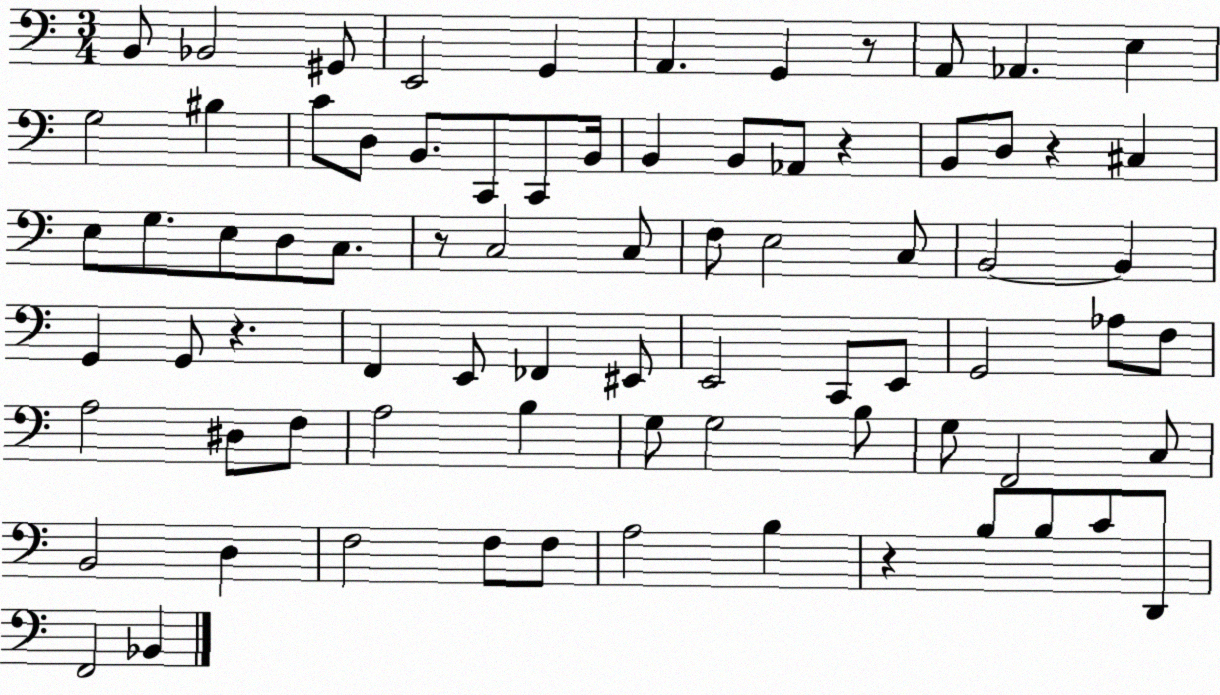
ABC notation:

X:1
T:
M:3/4
L:1/8
K:C clef=bass
B,, _B,,4 ^G,, | E,,4 G,,2 | A,,3 G,,2 z | A,, _A,,3 E,2 |
G,4 ^B,2 | C D, B,,3/2 C,, C,, B,,/2 | B,,2 B,, _A,, z2 | B,, D, z2 ^C,2 |
E, G,3/2 E, D, C,3/2 | z C,4 C, | F, E,4 C, | B,,4- B,,2 |
G,,2 G,, z3 | F,,2 E,, _F,,2 ^E,, | E,,4 C,, E,, | G,,4 _A, F, |
A,4 ^D, F, | A,4 B,2 | G, G,4 B, | G, F,,4 C, |
B,,4 D,2 | F,4 F, F, | A,4 B,2 | z2 B, B, C D,, |
F,,4 _B,,2 |]